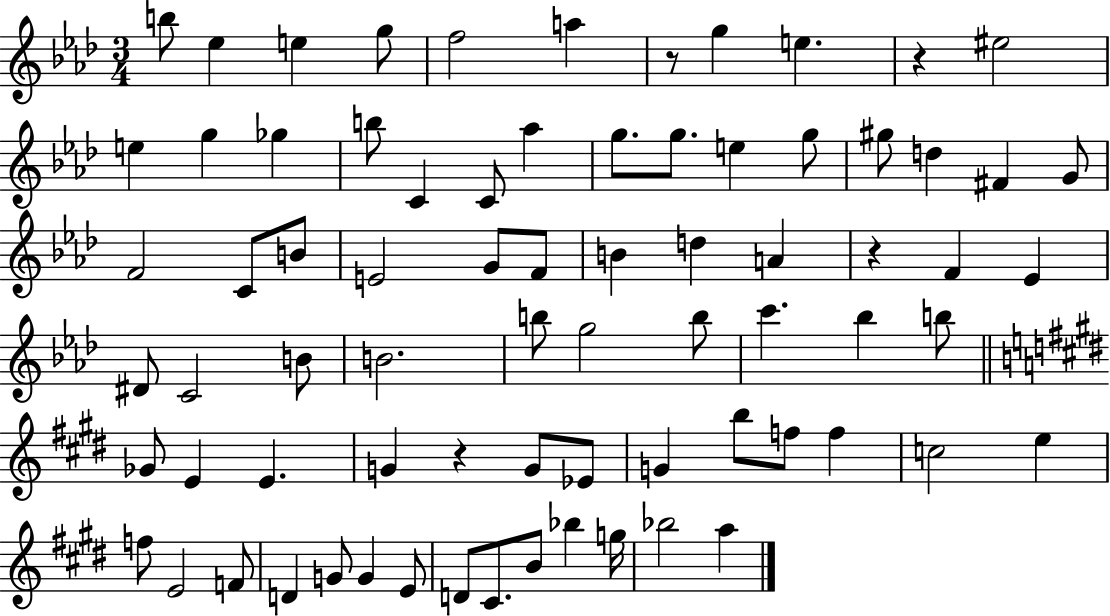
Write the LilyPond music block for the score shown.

{
  \clef treble
  \numericTimeSignature
  \time 3/4
  \key aes \major
  b''8 ees''4 e''4 g''8 | f''2 a''4 | r8 g''4 e''4. | r4 eis''2 | \break e''4 g''4 ges''4 | b''8 c'4 c'8 aes''4 | g''8. g''8. e''4 g''8 | gis''8 d''4 fis'4 g'8 | \break f'2 c'8 b'8 | e'2 g'8 f'8 | b'4 d''4 a'4 | r4 f'4 ees'4 | \break dis'8 c'2 b'8 | b'2. | b''8 g''2 b''8 | c'''4. bes''4 b''8 | \break \bar "||" \break \key e \major ges'8 e'4 e'4. | g'4 r4 g'8 ees'8 | g'4 b''8 f''8 f''4 | c''2 e''4 | \break f''8 e'2 f'8 | d'4 g'8 g'4 e'8 | d'8 cis'8. b'8 bes''4 g''16 | bes''2 a''4 | \break \bar "|."
}